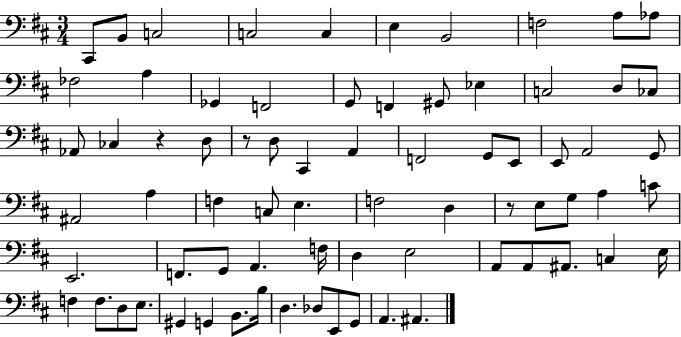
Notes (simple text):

C#2/e B2/e C3/h C3/h C3/q E3/q B2/h F3/h A3/e Ab3/e Fb3/h A3/q Gb2/q F2/h G2/e F2/q G#2/e Eb3/q C3/h D3/e Cb3/e Ab2/e Cb3/q R/q D3/e R/e D3/e C#2/q A2/q F2/h G2/e E2/e E2/e A2/h G2/e A#2/h A3/q F3/q C3/e E3/q. F3/h D3/q R/e E3/e G3/e A3/q C4/e E2/h. F2/e. G2/e A2/q. F3/s D3/q E3/h A2/e A2/e A#2/e. C3/q E3/s F3/q F3/e. D3/e E3/e. G#2/q G2/q B2/e. B3/s D3/q. Db3/e E2/e G2/e A2/q. A#2/q.